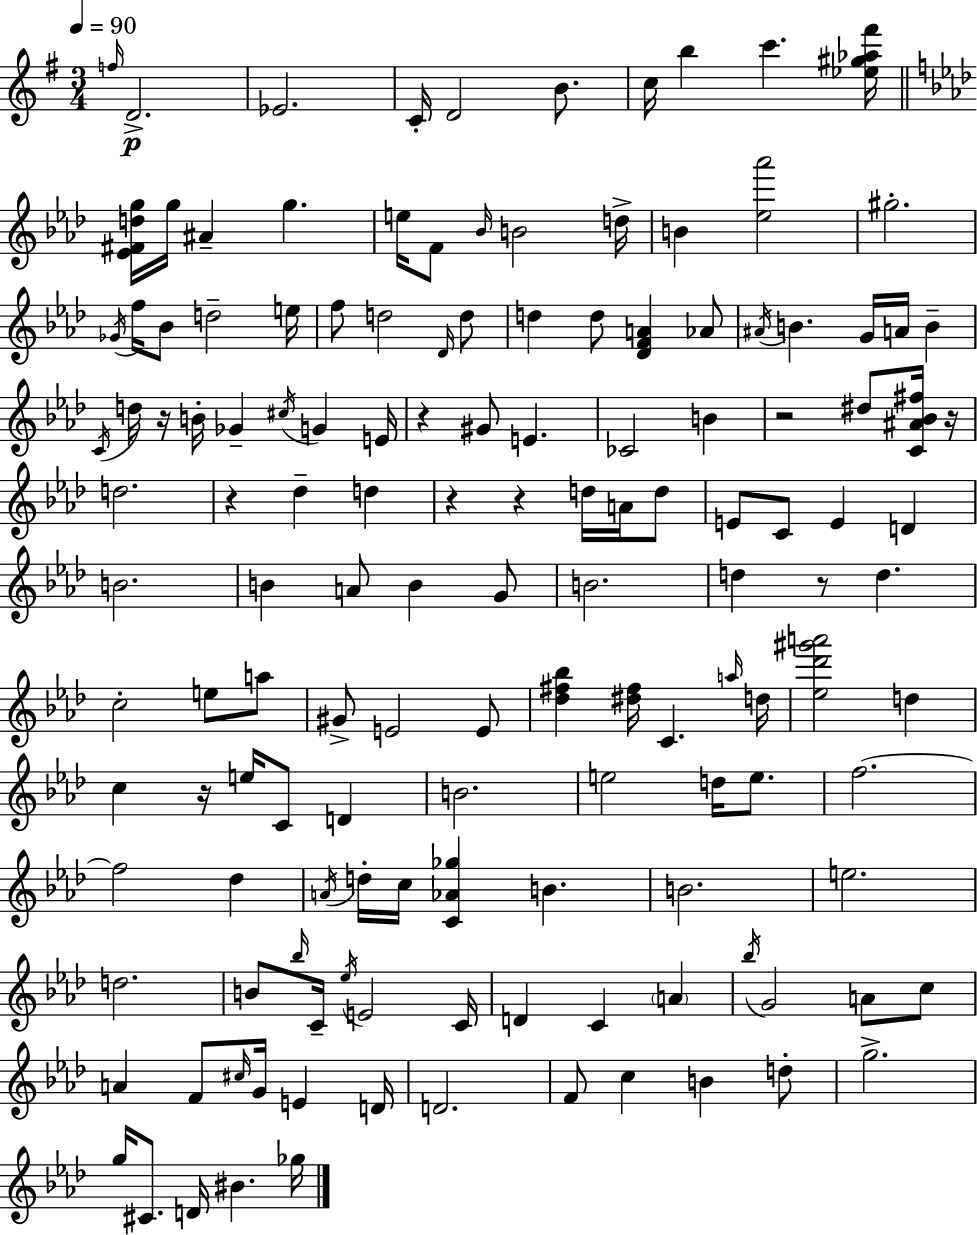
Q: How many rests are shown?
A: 9